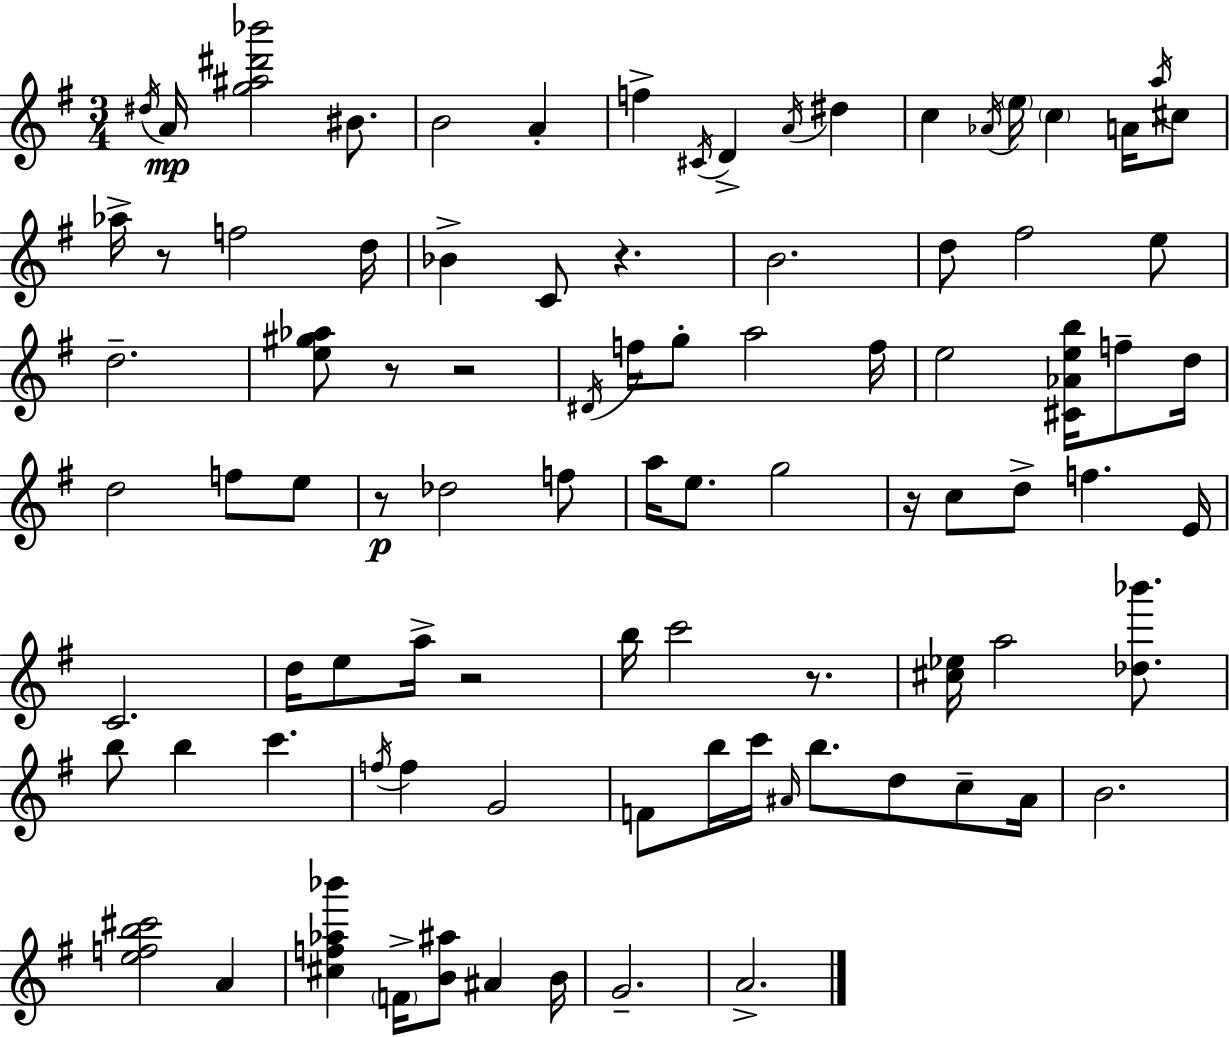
{
  \clef treble
  \numericTimeSignature
  \time 3/4
  \key e \minor
  \acciaccatura { dis''16 }\mp a'16 <g'' ais'' dis''' bes'''>2 bis'8. | b'2 a'4-. | f''4-> \acciaccatura { cis'16 } d'4-> \acciaccatura { a'16 } dis''4 | c''4 \acciaccatura { aes'16 } \parenthesize e''16 \parenthesize c''4 a'16 \acciaccatura { a''16 } cis''8 | \break aes''16-> r8 f''2 d''16 | bes'4-> c'8 r4. | b'2. | d''8 fis''2 e''8 | \break d''2.-- | <e'' gis'' aes''>8 r8 r2 | \acciaccatura { dis'16 } f''16 g''8-. a''2 f''16 | e''2 <cis' aes' e'' b''>16 f''8-- d''16 | \break d''2 f''8 e''8 | r8\p des''2 f''8 | a''16 e''8. g''2 | r16 c''8 d''8-> f''4. e'16 | \break c'2. | d''16 e''8 a''16-> r2 | b''16 c'''2 r8. | <cis'' ees''>16 a''2 <des'' bes'''>8. | \break b''8 b''4 c'''4. | \acciaccatura { f''16 } f''4 g'2 | f'8 b''16 c'''16 \grace { ais'16 } b''8. d''8 c''8-- ais'16 | b'2. | \break <e'' f'' b'' cis'''>2 a'4 | <cis'' f'' aes'' bes'''>4 \parenthesize f'16-> <b' ais''>8 ais'4 b'16 | g'2.-- | a'2.-> | \break \bar "|."
}